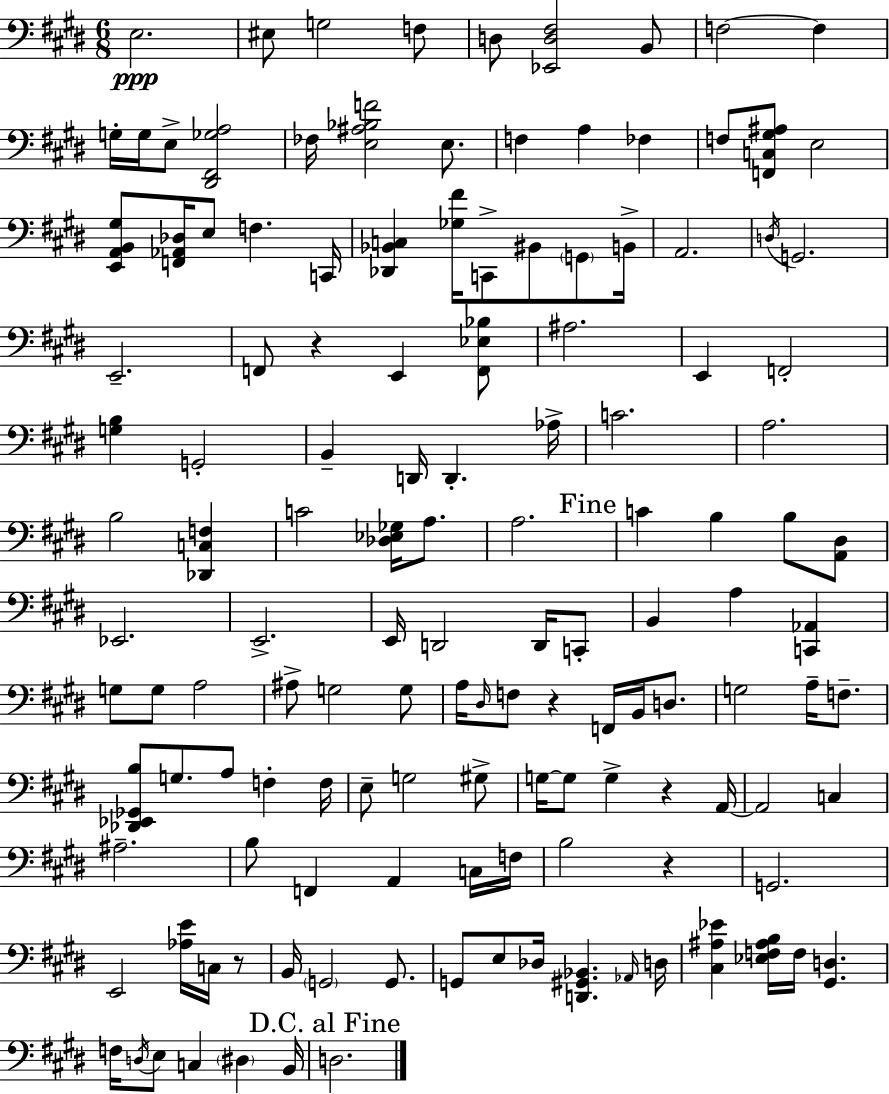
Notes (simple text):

E3/h. E#3/e G3/h F3/e D3/e [Eb2,D3,F#3]/h B2/e F3/h F3/q G3/s G3/s E3/e [D#2,F#2,Gb3,A3]/h Fb3/s [E3,A#3,Bb3,F4]/h E3/e. F3/q A3/q Fb3/q F3/e [F2,C3,G#3,A#3]/e E3/h [E2,A2,B2,G#3]/e [F2,Ab2,Db3]/s E3/e F3/q. C2/s [Db2,Bb2,C3]/q [Gb3,F#4]/s C2/e B#2/e G2/e B2/s A2/h. {D3/s} G2/h. E2/h. F2/e R/q E2/q [F2,Eb3,Bb3]/e A#3/h. E2/q F2/h [G3,B3]/q G2/h B2/q D2/s D2/q. Ab3/s C4/h. A3/h. B3/h [Db2,C3,F3]/q C4/h [Db3,Eb3,Gb3]/s A3/e. A3/h. C4/q B3/q B3/e [A2,D#3]/e Eb2/h. E2/h. E2/s D2/h D2/s C2/e B2/q A3/q [C2,Ab2]/q G3/e G3/e A3/h A#3/e G3/h G3/e A3/s {D#3/s} F3/e R/q F2/s B2/s D3/e. G3/h A3/s F3/e. [Db2,Eb2,Gb2,B3]/e G3/e. A3/e F3/q F3/s E3/e G3/h G#3/e G3/s G3/e G3/q R/q A2/s A2/h C3/q A#3/h. B3/e F2/q A2/q C3/s F3/s B3/h R/q G2/h. E2/h [Ab3,E4]/s C3/s R/e B2/s G2/h G2/e. G2/e E3/e Db3/s [D2,G#2,Bb2]/q. {Ab2/s} D3/s [C#3,A#3,Eb4]/q [Eb3,F3,A#3,B3]/s F3/s [G#2,D3]/q. F3/s {D3/s} E3/e C3/q D#3/q B2/s D3/h.